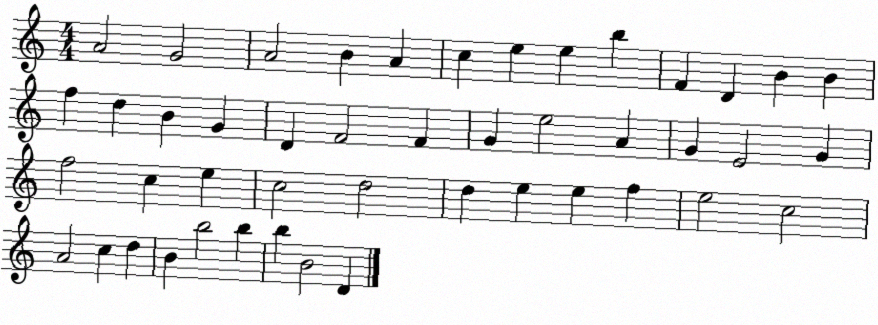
X:1
T:
M:4/4
L:1/8
K:C
A4 G4 | A4 B2 A2 | c2 e2 e2 b2 | F2 D2 B2 B2 |
f2 d2 B2 G2 | D2 F4 F2 | G2 e4 A2 | G2 E4 G2 |
f4 c2 e2 | c4 d4 | d2 e2 e2 f2 | e4 c4 |
A4 c2 d2 | B2 b4 b2 | b2 B4 D2 |]